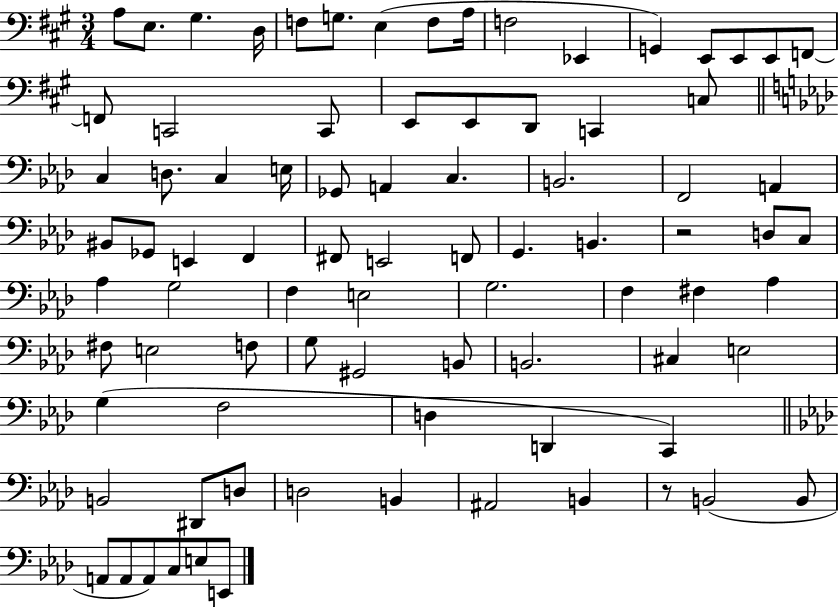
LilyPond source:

{
  \clef bass
  \numericTimeSignature
  \time 3/4
  \key a \major
  a8 e8. gis4. d16 | f8 g8. e4( f8 a16 | f2 ees,4 | g,4) e,8 e,8 e,8 f,8~ | \break f,8 c,2 c,8 | e,8 e,8 d,8 c,4 c8 | \bar "||" \break \key f \minor c4 d8. c4 e16 | ges,8 a,4 c4. | b,2. | f,2 a,4 | \break bis,8 ges,8 e,4 f,4 | fis,8 e,2 f,8 | g,4. b,4. | r2 d8 c8 | \break aes4 g2 | f4 e2 | g2. | f4 fis4 aes4 | \break fis8 e2 f8 | g8 gis,2 b,8 | b,2. | cis4 e2 | \break g4( f2 | d4 d,4 c,4) | \bar "||" \break \key aes \major b,2 dis,8 d8 | d2 b,4 | ais,2 b,4 | r8 b,2( b,8 | \break a,8 a,8 a,8) c8 e8 e,8 | \bar "|."
}